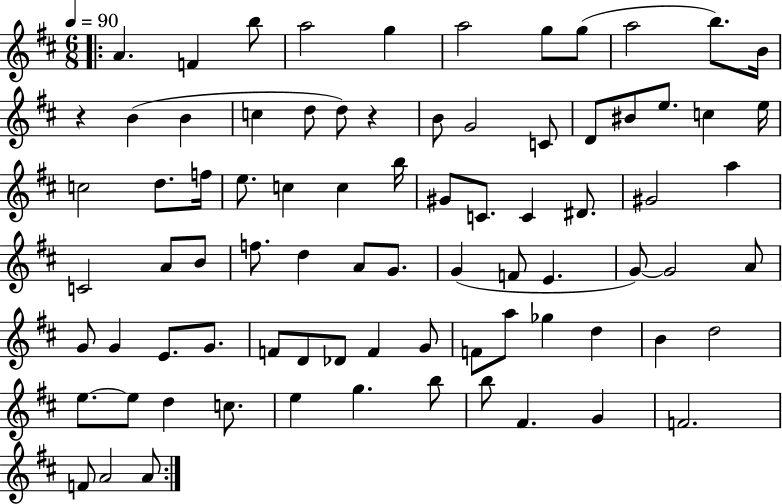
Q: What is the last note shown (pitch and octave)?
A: A4